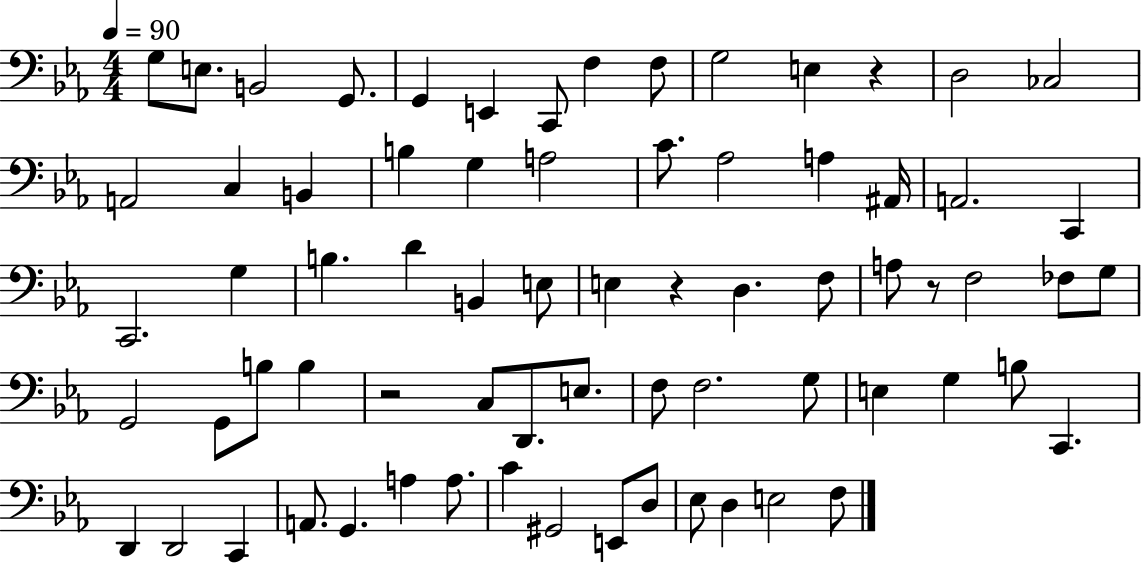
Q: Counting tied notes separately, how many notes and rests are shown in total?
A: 71